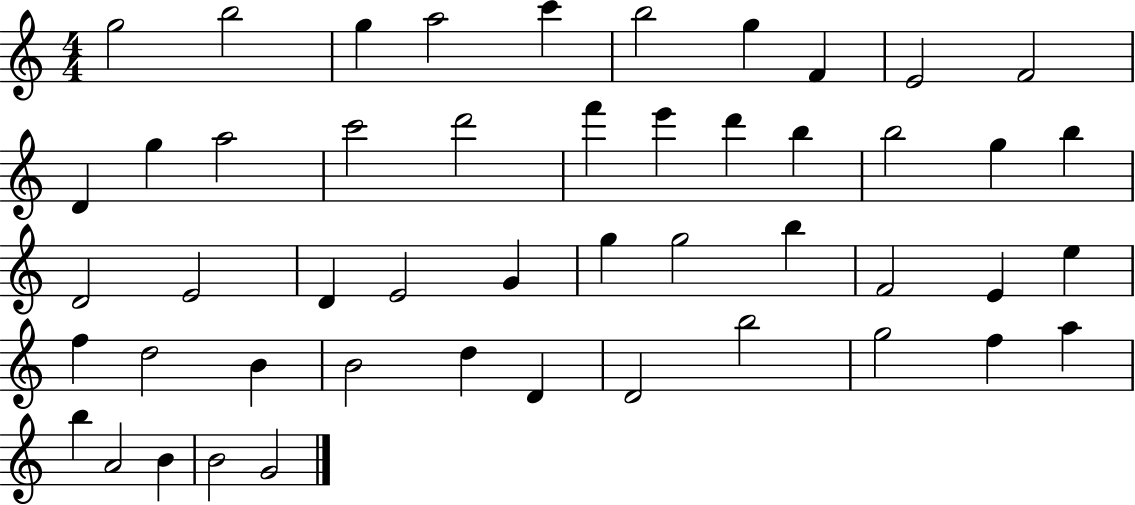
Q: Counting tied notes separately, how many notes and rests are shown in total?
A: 49